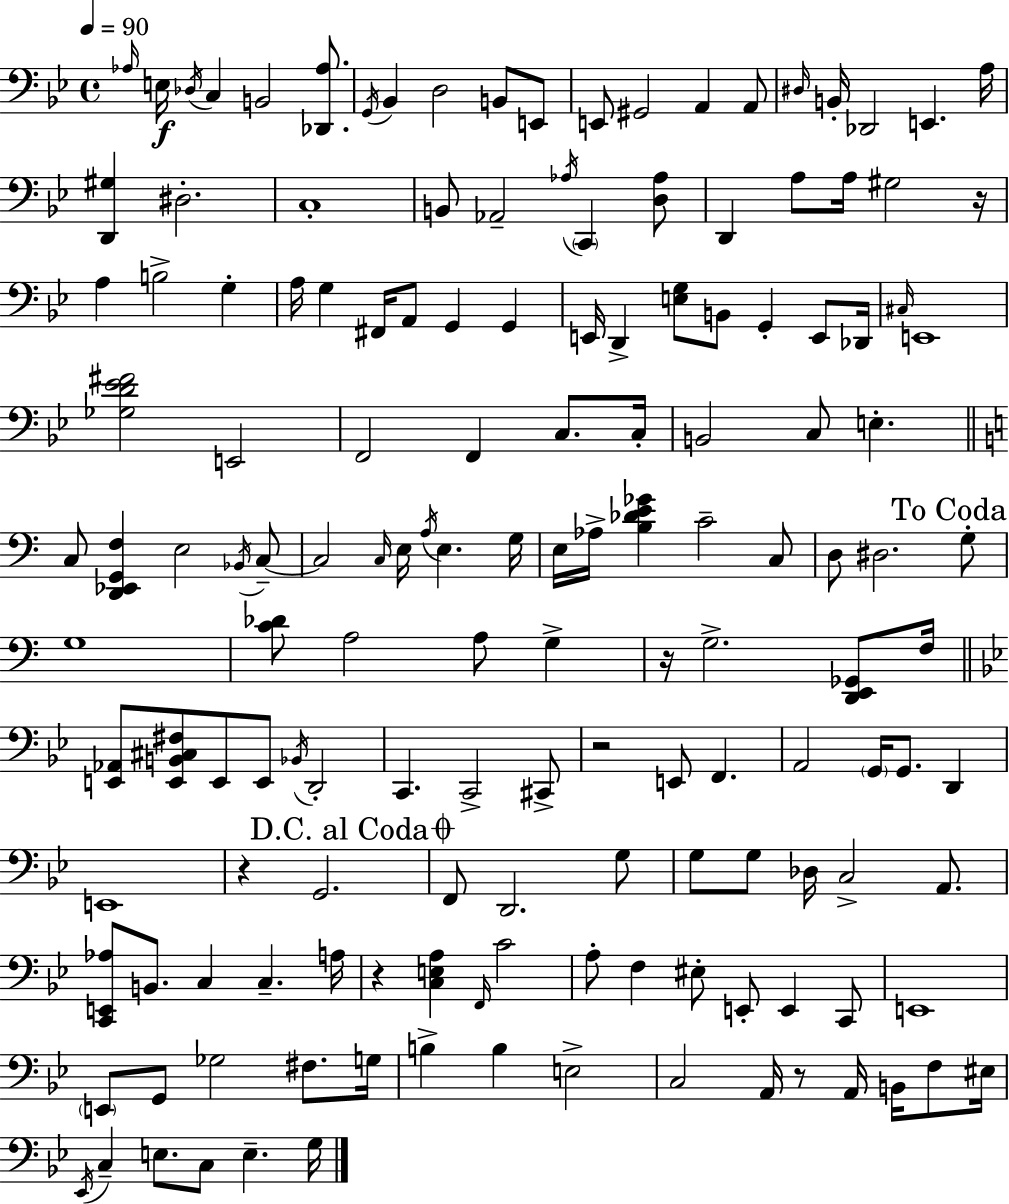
{
  \clef bass
  \time 4/4
  \defaultTimeSignature
  \key g \minor
  \tempo 4 = 90
  \grace { aes16 }\f e16 \acciaccatura { des16 } c4 b,2 <des, aes>8. | \acciaccatura { g,16 } bes,4 d2 b,8 e,8 | e,8 gis,2 a,4 a,8 | \grace { dis16 } b,16-. des,2 e,4. a16 | \break <d, gis>4 dis2.-. | c1-. | b,8 aes,2-- \acciaccatura { aes16 } \parenthesize c,4 <d aes>8 | d,4 a8 a16 gis2 r16 | \break a4 b2-> g4-. | a16 g4 fis,16 a,8 g,4 g,4 | e,16 d,4-> <e g>8 b,8 g,4-. e,8 des,16 | \grace { cis16 } e,1 | \break <ges d' ees' fis'>2 e,2 | f,2 f,4 c8. c16-. | b,2 c8 e4.-. | \bar "||" \break \key a \minor c8 <d, ees, g, f>4 e2 \acciaccatura { bes,16 } c8--~ | c2 \grace { c16 } e16 \acciaccatura { a16 } e4. g16 | e16 aes16-> <b des' e' ges'>4 c'2-- c8 | d8 dis2. g8-. | \break \once \override Score.RehearsalMark.break-visibility = #begin-of-line-invisible \once \override Score.RehearsalMark.self-alignment-X = #RIGHT \mark "To Coda" g1 | <c' des'>8 a2 a8 g4-> | r16 g2.-> <d, e, ges,>8 f16 | \bar "||" \break \key bes \major <e, aes,>8 <e, b, cis fis>8 e,8 e,8 \acciaccatura { bes,16 } d,2-. | c,4. c,2-> cis,8-> | r2 e,8 f,4. | a,2 \parenthesize g,16 g,8. d,4 | \break e,1 | r4 g,2. | \once \override Score.RehearsalMark.break-visibility = #begin-of-line-invisible \once \override Score.RehearsalMark.self-alignment-X = #RIGHT \mark "D.C. al Coda" <>^\markup { \musicglyph "scripts.coda" } f,8 d,2. g8 | g8 g8 des16 c2-> a,8. | \break <c, e, aes>8 b,8. c4 c4.-- a16 | r4 <c e a>4 \grace { f,16 } c'2 | a8-. f4 eis8-. e,8-. e,4 c,8 | e,1 | \break \parenthesize e,8 g,8 ges2 fis8. g16 | b4-> b4 e2-> | c2 a,16 r8 a,16 b,16 f8 eis16 | \acciaccatura { ees,16 } c4-- e8. c8 e4.-- g16 | \break \bar "|."
}